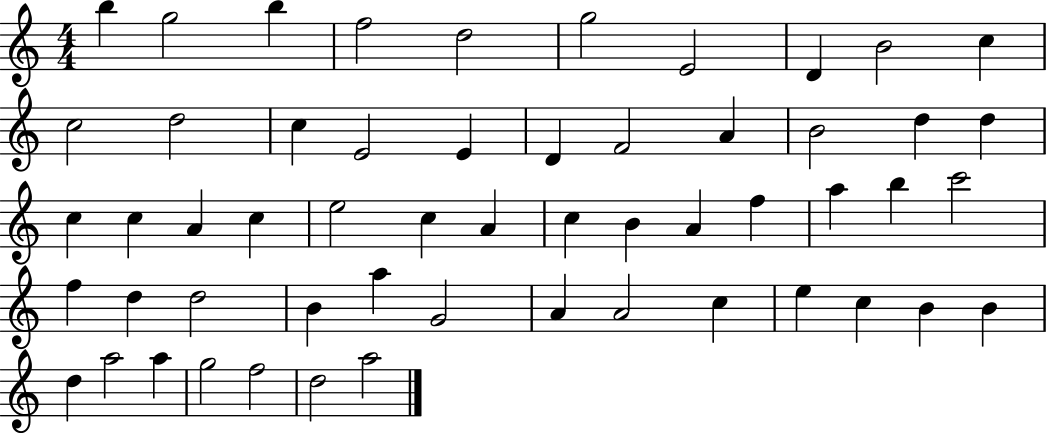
B5/q G5/h B5/q F5/h D5/h G5/h E4/h D4/q B4/h C5/q C5/h D5/h C5/q E4/h E4/q D4/q F4/h A4/q B4/h D5/q D5/q C5/q C5/q A4/q C5/q E5/h C5/q A4/q C5/q B4/q A4/q F5/q A5/q B5/q C6/h F5/q D5/q D5/h B4/q A5/q G4/h A4/q A4/h C5/q E5/q C5/q B4/q B4/q D5/q A5/h A5/q G5/h F5/h D5/h A5/h